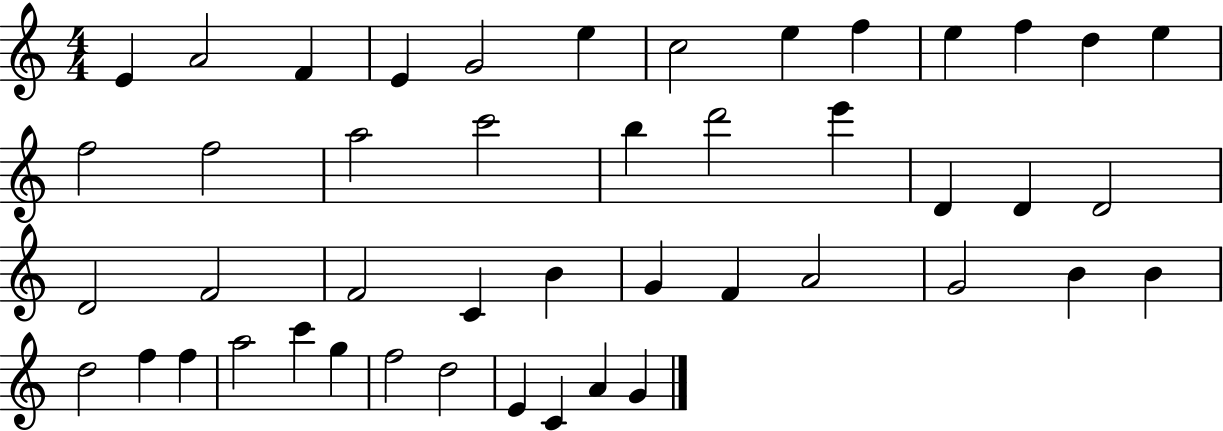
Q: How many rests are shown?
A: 0